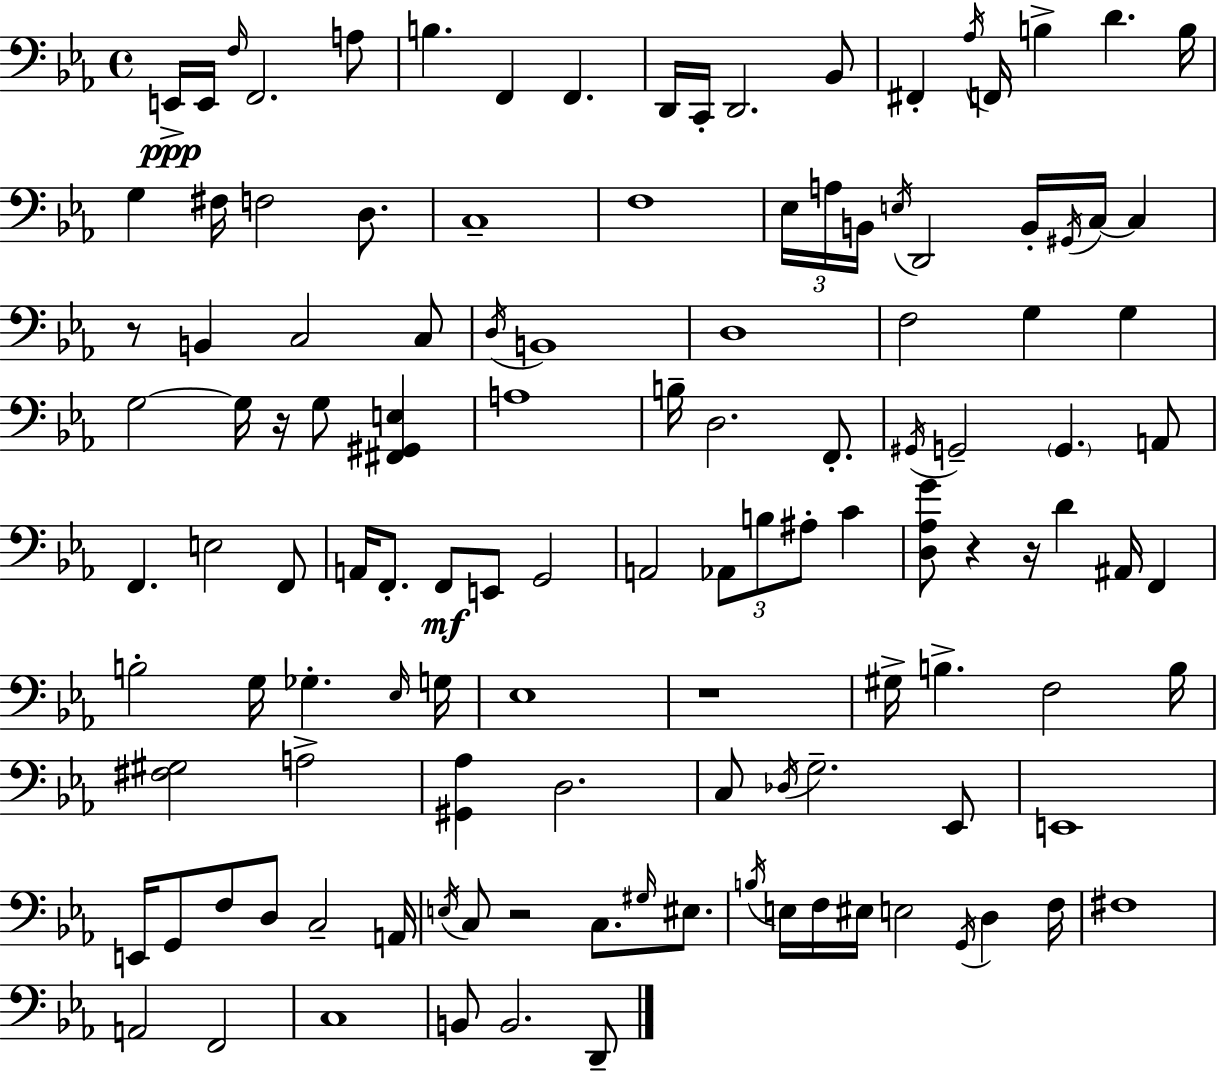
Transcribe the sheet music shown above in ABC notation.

X:1
T:
M:C
L:1/8
K:Eb clef=bass
!ppp!!accent!=E,,/2 =E,,/2 {F,/2} F,,6 =A, | =B,3 F,,2 F,,3 | D,,/2 .C,,/2 D,,6 B,, | .^F,,2 {/A,/2} =F,,/2 !accent!=B,2 D3 =B,/2 |
G,2 ^F,/2 =F,4 D,3/2 | !tenuto!C,8 | F,8 | (3E,/2 =A,/2 =B,,/2 {/=E,/2} D,,4 .=B,,/2 {/^G,,/2} C,/2- C,2 |
z =B,,2 C,4 C, | {/D,/2} =B,,8 | D,8 | F,4 G,2 G,2 |
G,4- G,/2 z/2 G, [^F,,^G,,=E,]2 | =A,8 | !tenuto!=B,/2 D,6 .F,,3/2 | {/^G,,/2} !tenuto!=G,,4 =G,,3 =A,, |
F,,3 =E,4 F,, | =A,,/2 .F,,3/2 !mf!F,, =E,, G,,4 | =A,,4 (3_A,, =B, .^A, C2 | [D,A,G] z2 z/2 D2 ^A,,/2 F,,2 |
.=B,4 G,/2 ._G,3 {E,/2} =G,/2 | E,8 | z8 | !accent!^G,/2 !accent!=B,3 F,4 =B,/2 |
[^F,^G,]4 !accent!=A,4 | [^G,,A,]2 D,6 | C, {/_D,/2} !tenuto!G,6 E,, | =E,,8 |
=E,,/2 G,, F, D, !tenuto!C,4 =A,,/2 | {/=E,/2} C, z4 C,3/2 {^G,/2} ^E,3/2 | {/=B,/2} =E,/2 F,/2 ^E,/2 =E,4 {/G,,/2} D,2 F,/2 | ^F,8 |
=A,,4 F,,4 | C,8 | =B,, =B,,6 !tenuto!D,, |]